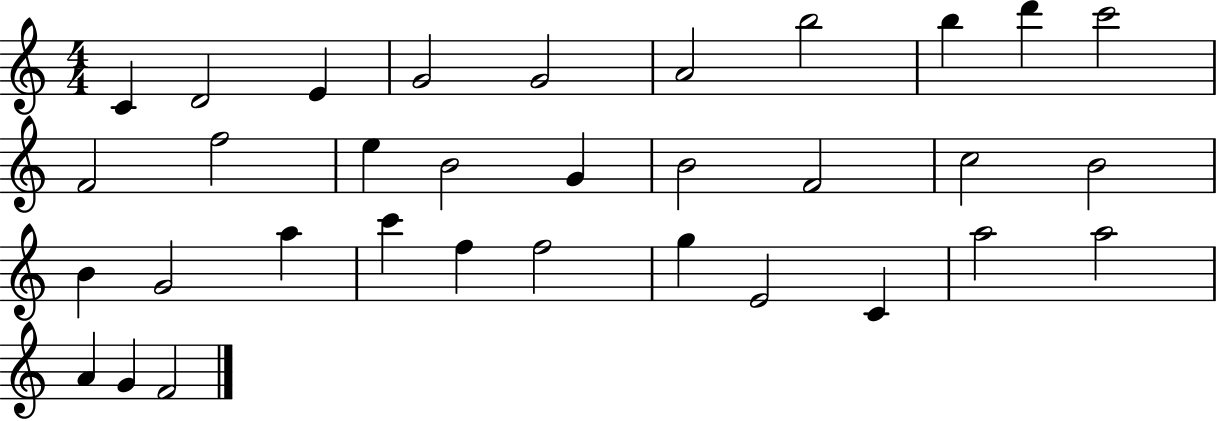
{
  \clef treble
  \numericTimeSignature
  \time 4/4
  \key c \major
  c'4 d'2 e'4 | g'2 g'2 | a'2 b''2 | b''4 d'''4 c'''2 | \break f'2 f''2 | e''4 b'2 g'4 | b'2 f'2 | c''2 b'2 | \break b'4 g'2 a''4 | c'''4 f''4 f''2 | g''4 e'2 c'4 | a''2 a''2 | \break a'4 g'4 f'2 | \bar "|."
}